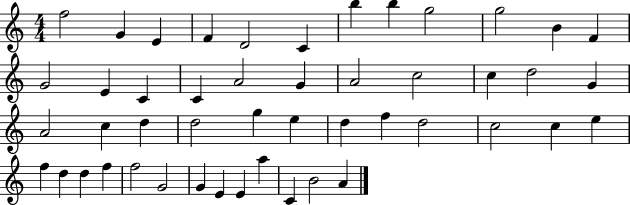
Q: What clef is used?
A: treble